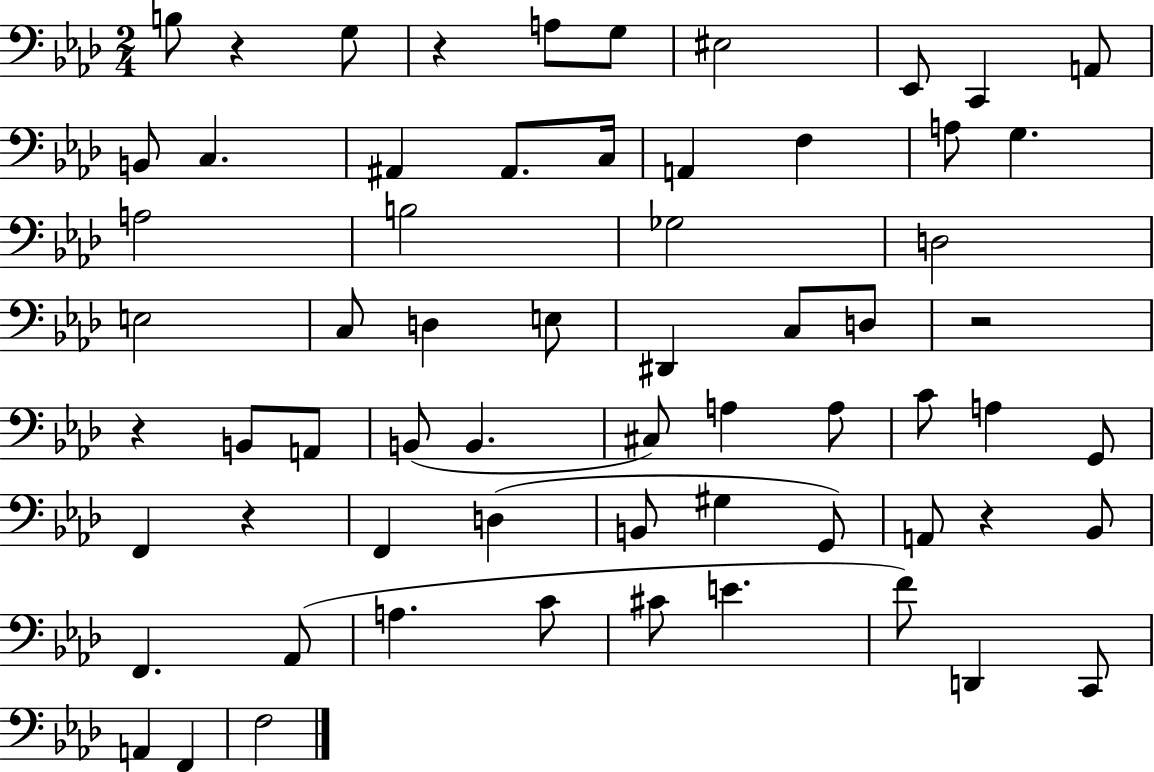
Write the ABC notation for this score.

X:1
T:
M:2/4
L:1/8
K:Ab clef=bass
=B, z2 G, | z2 =A, G, | ^E,4 | E,, C,,2 =A,, |
=B,, C,3 | ^A,,2 ^A,,3/2 C,/2 | =A,,2 F,2 | =A, G,3 |
=A,4 | =B,4 | _G,4 | =D,4 |
=E,4 | C, =D,2 =E, | ^D,,2 C, =D, | z4 |
z2 =B,, =A,, | (=B,, =B,,3 | ^C,) =A,2 =A, | C =A,2 G,, |
F,,2 z2 | F,,2 (=D,2 | =B,, ^G,2 =G,,) | =A,, z2 B,, |
F,,3 (A,, | =A,3 C | ^C =E3 | F) =D,,2 C,, |
=A,,2 F,,2 | F,4 |]